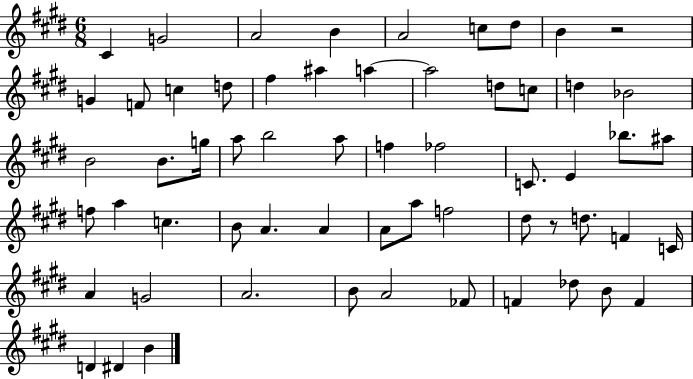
C#4/q G4/h A4/h B4/q A4/h C5/e D#5/e B4/q R/h G4/q F4/e C5/q D5/e F#5/q A#5/q A5/q A5/h D5/e C5/e D5/q Bb4/h B4/h B4/e. G5/s A5/e B5/h A5/e F5/q Fb5/h C4/e. E4/q Bb5/e. A#5/e F5/e A5/q C5/q. B4/e A4/q. A4/q A4/e A5/e F5/h D#5/e R/e D5/e. F4/q C4/s A4/q G4/h A4/h. B4/e A4/h Fb4/e F4/q Db5/e B4/e F4/q D4/q D#4/q B4/q